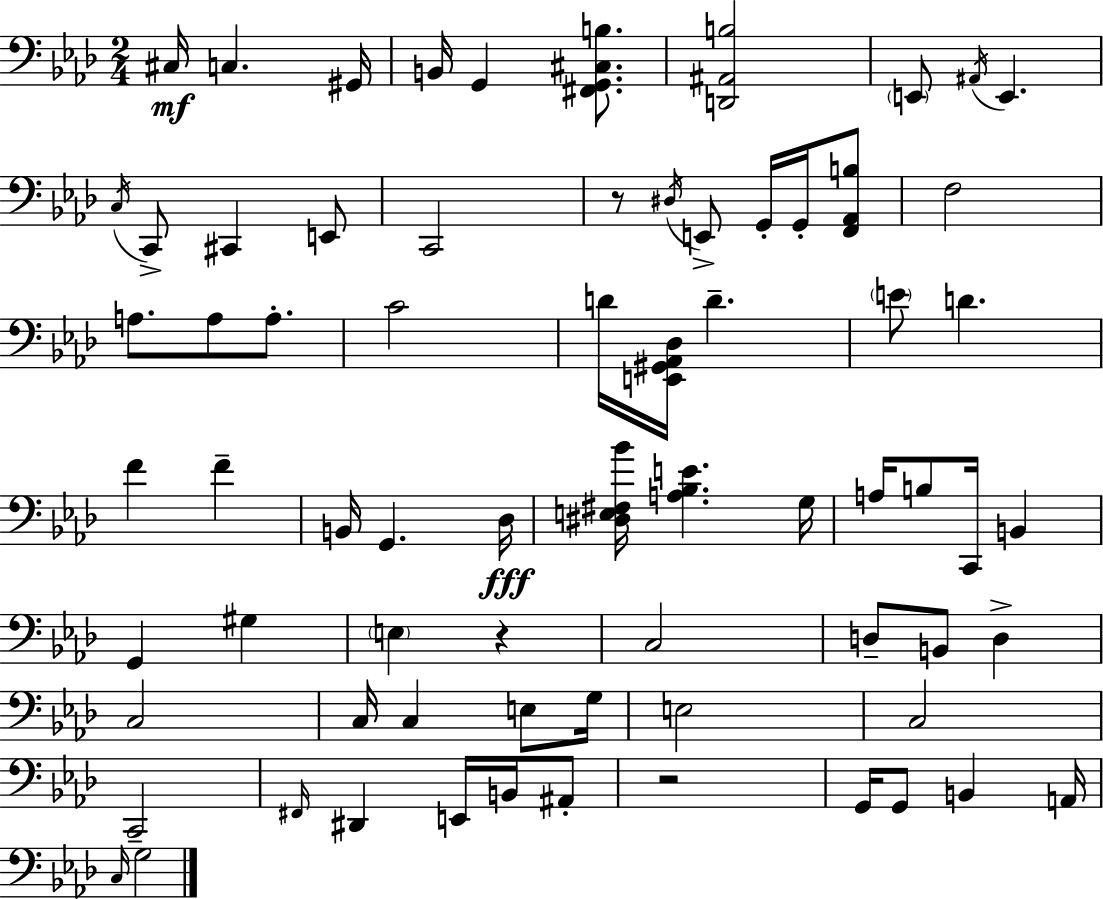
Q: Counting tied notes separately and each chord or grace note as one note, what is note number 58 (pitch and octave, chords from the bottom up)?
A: F#2